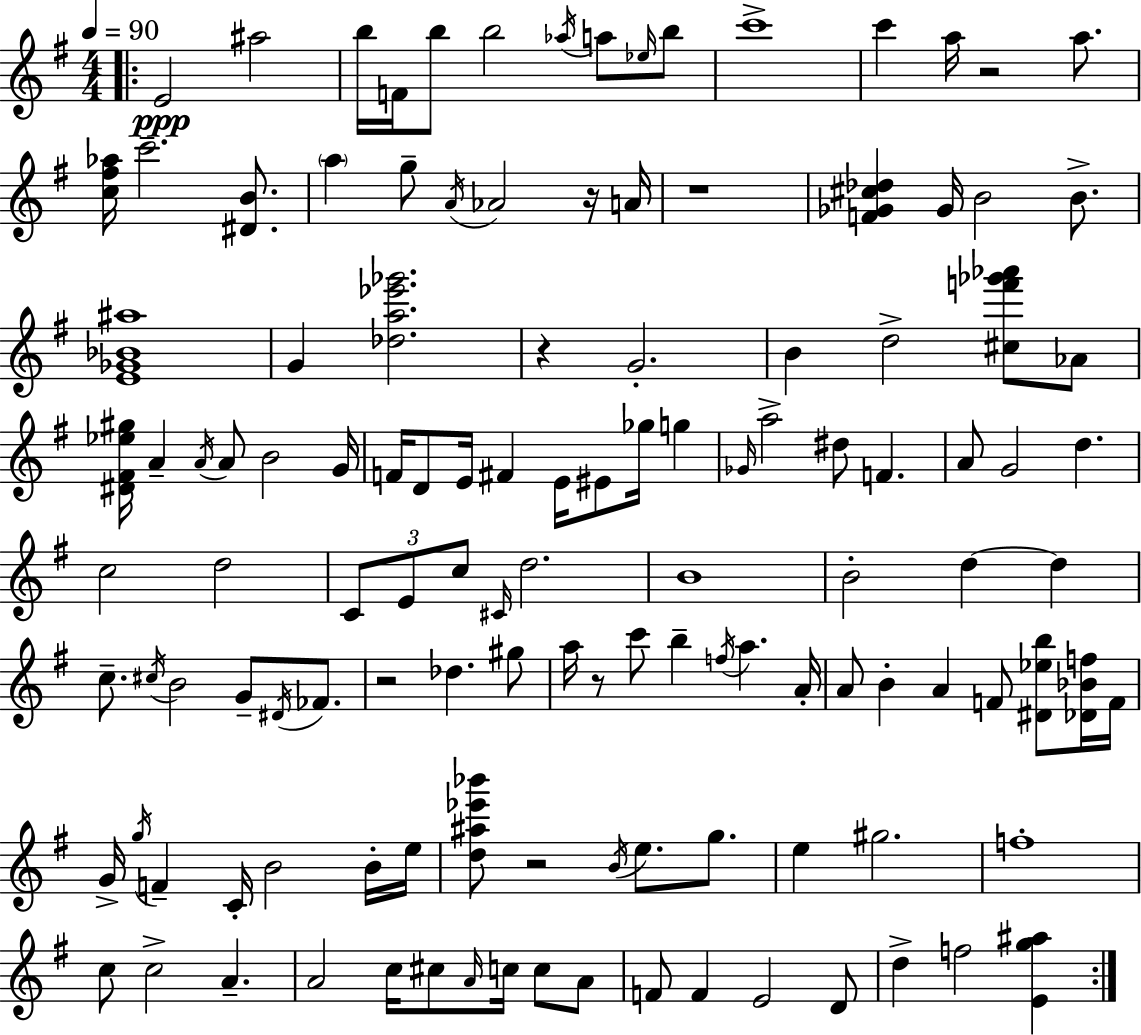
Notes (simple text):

E4/h A#5/h B5/s F4/s B5/e B5/h {Ab5/s} A5/e {Eb5/s} B5/e C6/w C6/q A5/s R/h A5/e. [C5,F#5,Ab5]/s C6/h. [D#4,B4]/e. A5/q G5/e {A4/s} Ab4/h R/s A4/s R/w [F4,Gb4,C#5,Db5]/q Gb4/s B4/h B4/e. [E4,Gb4,Bb4,A#5]/w G4/q [Db5,A5,Eb6,Gb6]/h. R/q G4/h. B4/q D5/h [C#5,F6,Gb6,Ab6]/e Ab4/e [D#4,F#4,Eb5,G#5]/s A4/q {A4/s} A4/e B4/h G4/s F4/s D4/e E4/s F#4/q E4/s E#4/e Gb5/s G5/q {Gb4/s} A5/h D#5/e F4/q. A4/e G4/h D5/q. C5/h D5/h 3(C4/e E4/e C5/e) {C#4/s} D5/h. B4/w B4/h D5/q D5/q C5/e. {C#5/s} B4/h G4/e {D#4/s} Fb4/e. R/h Db5/q. G#5/e A5/s R/e C6/e B5/q {F5/s} A5/q. A4/s A4/e B4/q A4/q F4/e [D#4,Eb5,B5]/e [Db4,Bb4,F5]/s F4/s G4/s {G5/s} F4/q C4/s B4/h B4/s E5/s [D5,A#5,Eb6,Bb6]/e R/h {B4/s} E5/e. G5/e. E5/q G#5/h. F5/w C5/e C5/h A4/q. A4/h C5/s C#5/e {A4/s} C5/s C5/e A4/e F4/e F4/q E4/h D4/e D5/q F5/h [E4,G5,A#5]/q